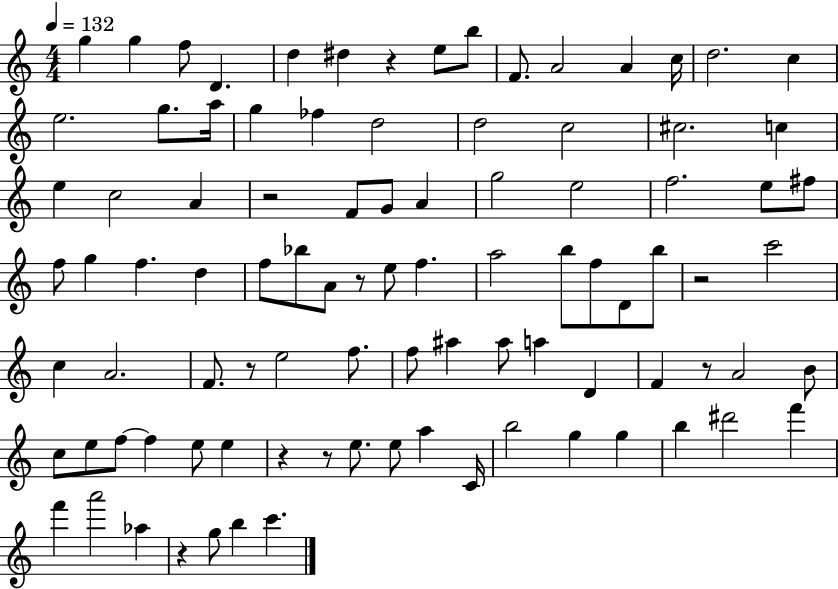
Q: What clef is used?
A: treble